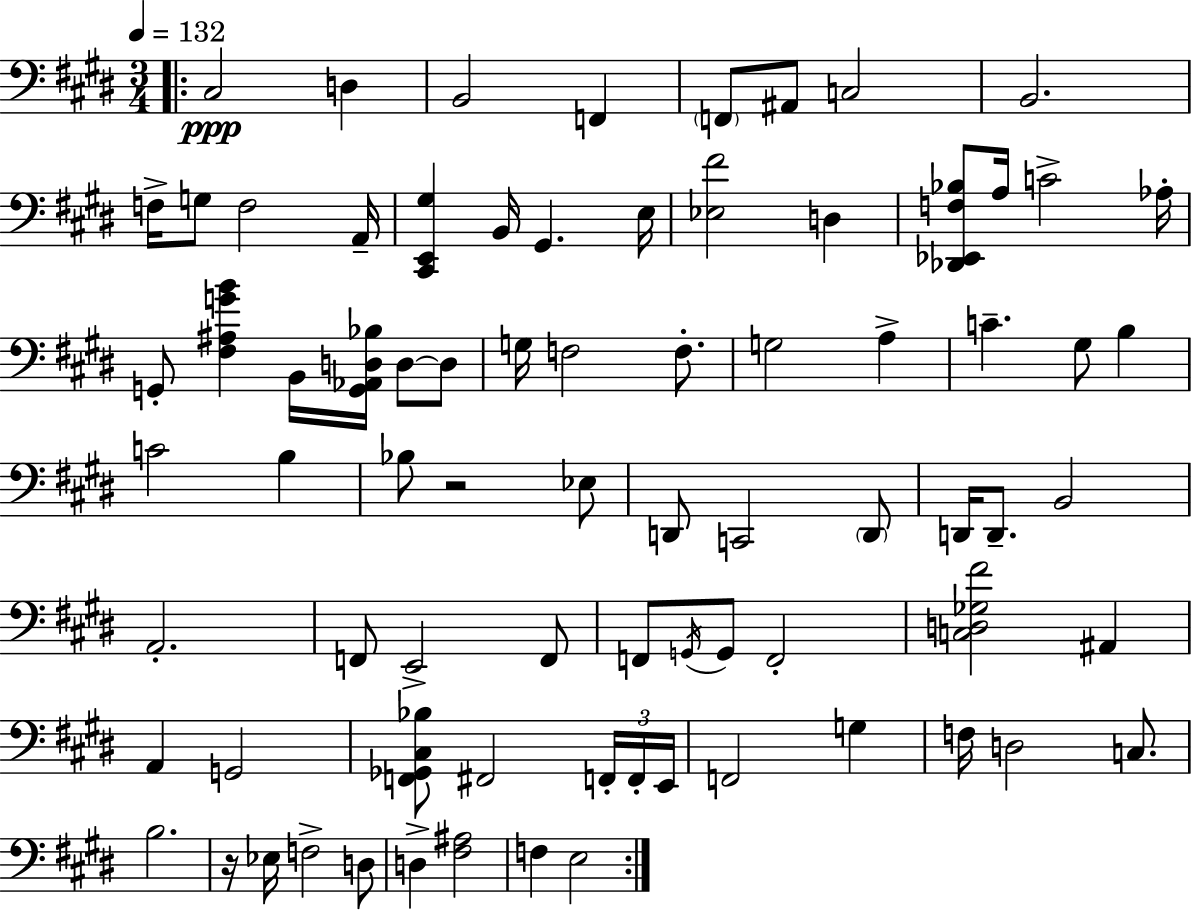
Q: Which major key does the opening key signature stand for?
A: E major